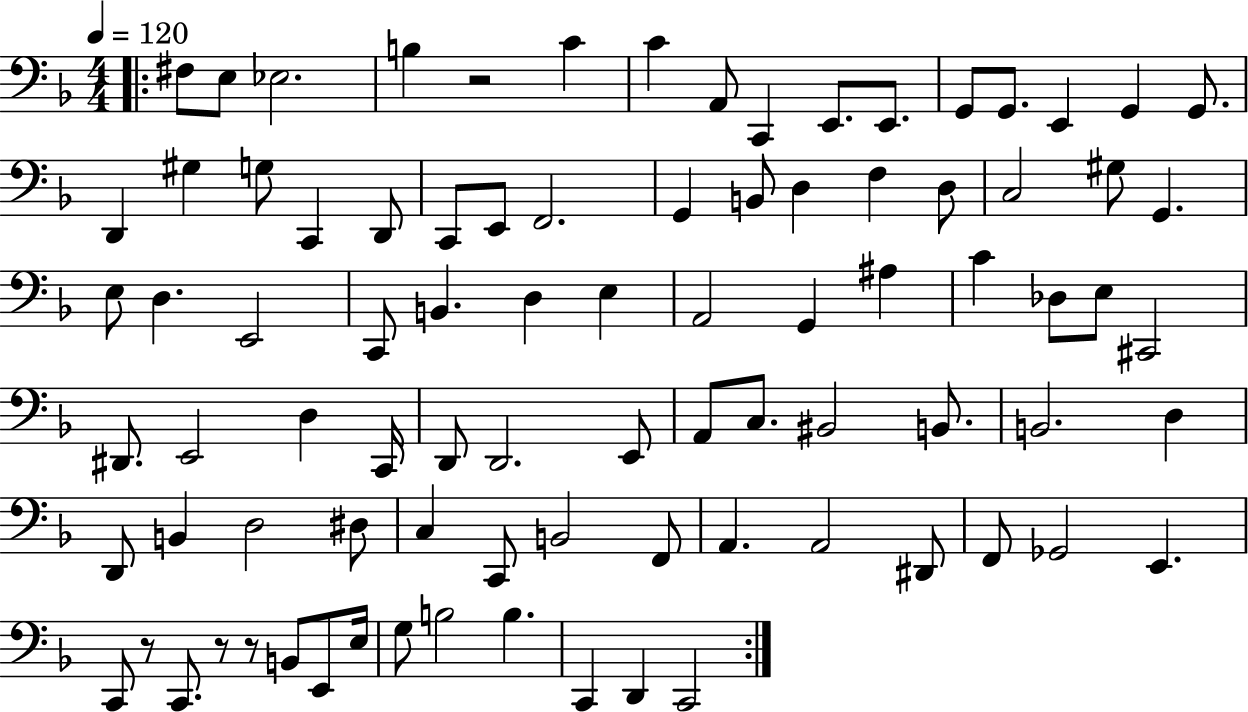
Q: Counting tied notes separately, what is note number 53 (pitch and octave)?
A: A2